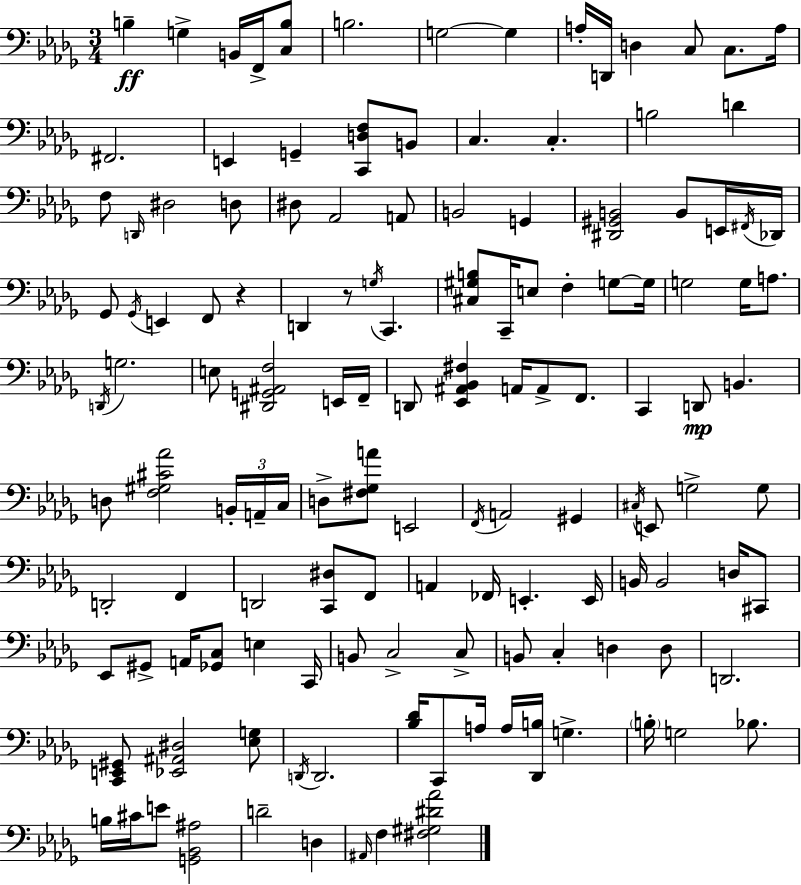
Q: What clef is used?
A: bass